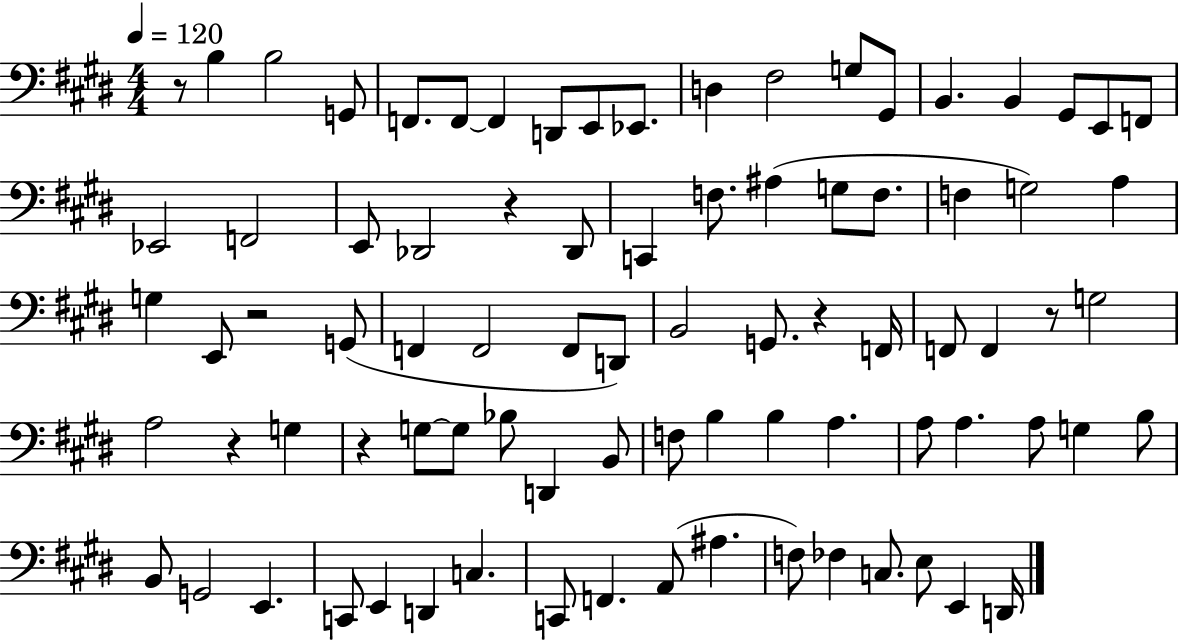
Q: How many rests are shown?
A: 7